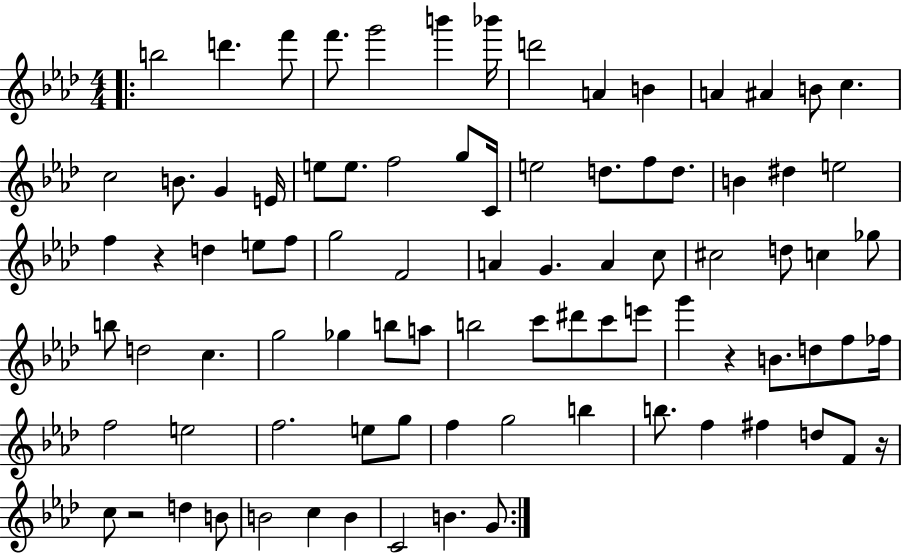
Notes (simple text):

B5/h D6/q. F6/e F6/e. G6/h B6/q Bb6/s D6/h A4/q B4/q A4/q A#4/q B4/e C5/q. C5/h B4/e. G4/q E4/s E5/e E5/e. F5/h G5/e C4/s E5/h D5/e. F5/e D5/e. B4/q D#5/q E5/h F5/q R/q D5/q E5/e F5/e G5/h F4/h A4/q G4/q. A4/q C5/e C#5/h D5/e C5/q Gb5/e B5/e D5/h C5/q. G5/h Gb5/q B5/e A5/e B5/h C6/e D#6/e C6/e E6/e G6/q R/q B4/e. D5/e F5/e Fb5/s F5/h E5/h F5/h. E5/e G5/e F5/q G5/h B5/q B5/e. F5/q F#5/q D5/e F4/e R/s C5/e R/h D5/q B4/e B4/h C5/q B4/q C4/h B4/q. G4/e